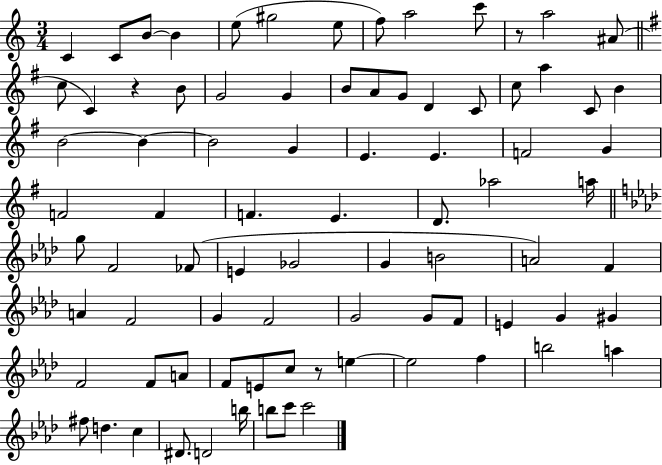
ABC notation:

X:1
T:
M:3/4
L:1/8
K:C
C2 C B- B2 | (e ^g4 e | f) a4 c' | z a4 (^A ||
K:G
c C2) z2 B | G4 G2 | B A G D2 C | c a2 C B2 |
B4- B2- | B4 G2 | E3 E3 | =F4 G2 |
=F4 =F2 | =F3 E3 | D3/2 _a4 =a/2 ||
K:Ab
g F4 (_F | =E2 _G4 | G2 =B4 | =A4) F2 |
=A2 F4 | G2 F4 | G4 G F | =E2 G2 ^G2 |
F4 F =A | F =E c z =e2- | =e4 f2 | =b4 =a2 |
^f =d3 c2 | ^D3/2 =D4 =b/2 | =b c' c'4 |]